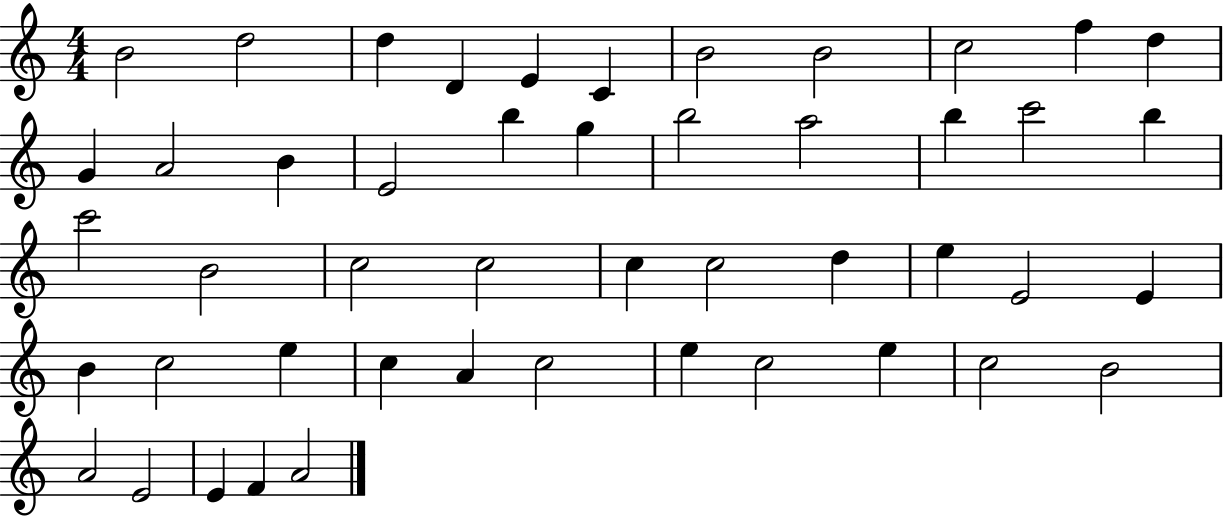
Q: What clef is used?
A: treble